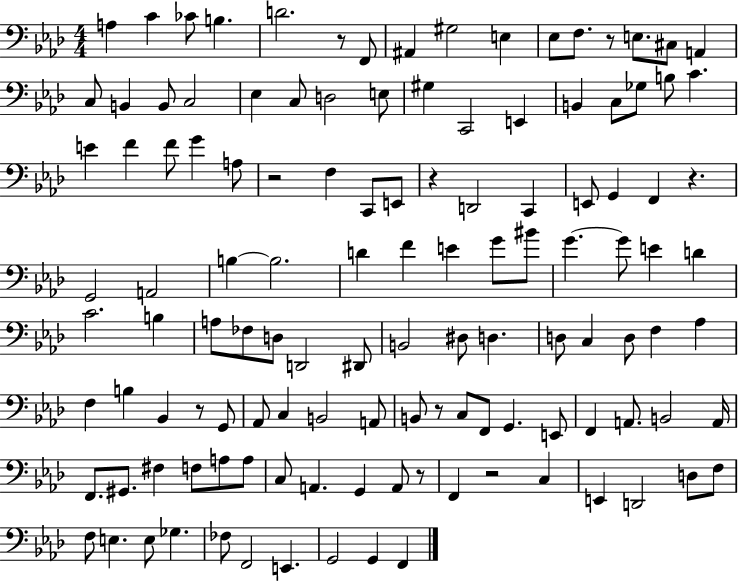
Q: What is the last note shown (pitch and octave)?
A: F2